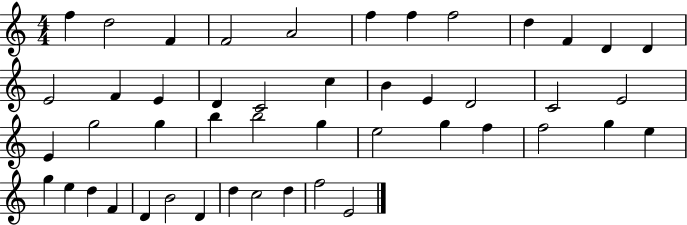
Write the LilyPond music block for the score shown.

{
  \clef treble
  \numericTimeSignature
  \time 4/4
  \key c \major
  f''4 d''2 f'4 | f'2 a'2 | f''4 f''4 f''2 | d''4 f'4 d'4 d'4 | \break e'2 f'4 e'4 | d'4 c'2 c''4 | b'4 e'4 d'2 | c'2 e'2 | \break e'4 g''2 g''4 | b''4 b''2 g''4 | e''2 g''4 f''4 | f''2 g''4 e''4 | \break g''4 e''4 d''4 f'4 | d'4 b'2 d'4 | d''4 c''2 d''4 | f''2 e'2 | \break \bar "|."
}